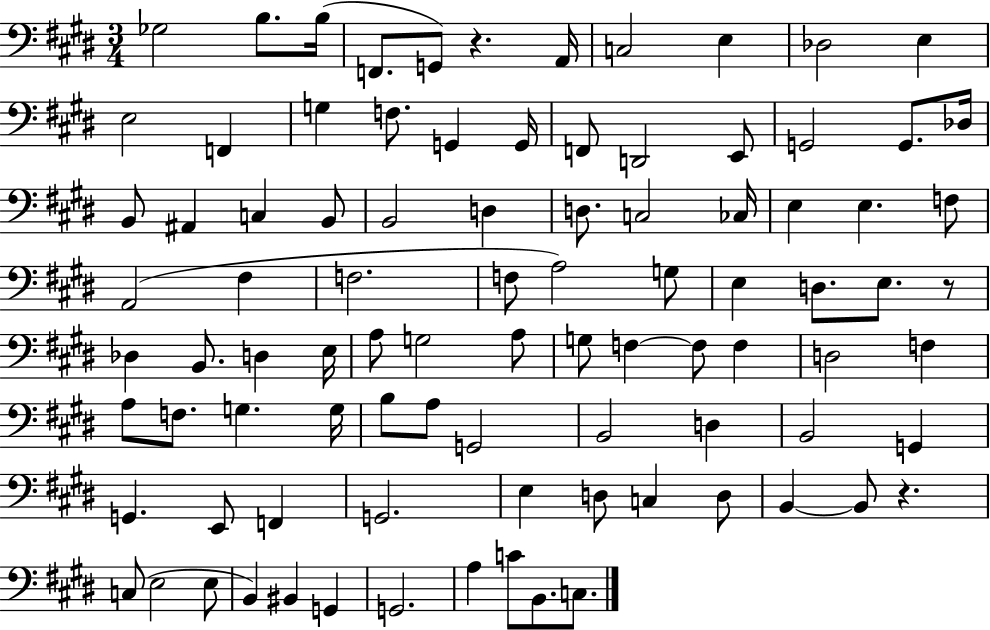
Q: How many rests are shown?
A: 3